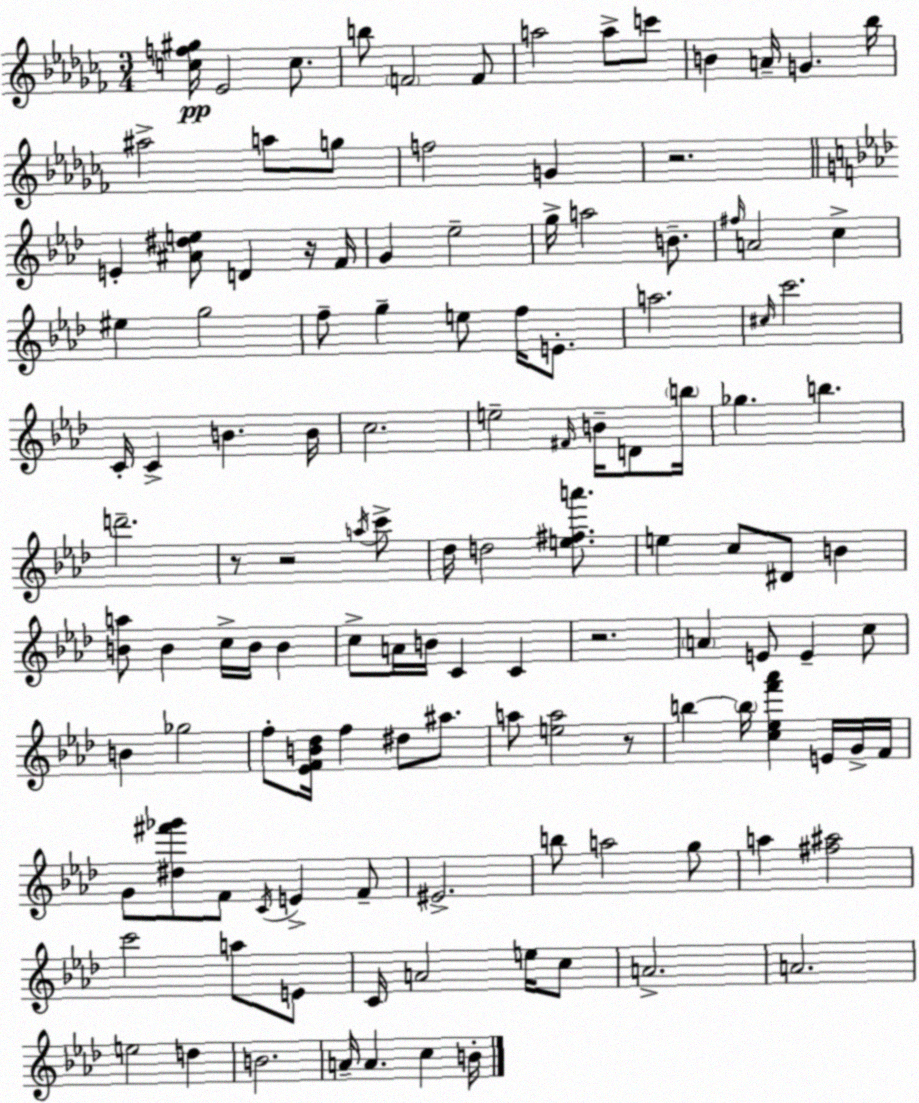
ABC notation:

X:1
T:
M:3/4
L:1/8
K:Abm
!pp![=c=f^g]/2 E4 =c3/2 | =b =F4 =F | =a4 !accent!=a =c' | =B2 !tenuto!=A/2 =G3 _b/2 |
!accent!^a4 =a =g | =f4 =G2 | z6 ||
K:Ab
.=E2 [^A^d=e] =D2 z/2 F/2 | G2 !tenuto!e4 | !accent!g/2 =a4 !tenuto!=B3/2 | {^f/2} =A4 !accent!c2 |
^e2 g4 | !tenuto!f !tenuto!g2 =e f/2 .=E3/2 | =a6 | {^c/2} =c'6 |
.C/2 !accent!C2 =B3 =B/2 | c6 | !tenuto!=e4 {^F/2} !tenuto!=B/2 =D =b/2 | _g3 =b3 |
!tenuto!=d'6 | z z4 {/=a/2} !accent!c' | d/2 =d4 [=e^f=a']3/2 | =e2 c ^D =B2 |
[=B=a] =B2 !accent!c/2 =B/2 =B2 | !accent!c =A/2 =B/2 C2 C2 | z6 | =A2 =E !tenuto!=E2 c |
=B2 _g4 | .f [EF=Bd]/2 f2 ^d ^a3/2 | =a [=e=a]4 z | =b2- =b/2 [cef'a']2 =E/2 !accent!G/2 F/2 |
G [^d^f'_g'] =F {/C/2} !accent!=E2 !tenuto!=F | !accent!^E6 | =b =a4 g | =a2 [^f^a]4 |
c'4 =a =E | C/2 =A4 =e/2 c | !accent!=A6 | =A6 |
=e4 =d2 | =B6 | !tenuto!=A/2 =A3 c2 .=B/2 |]